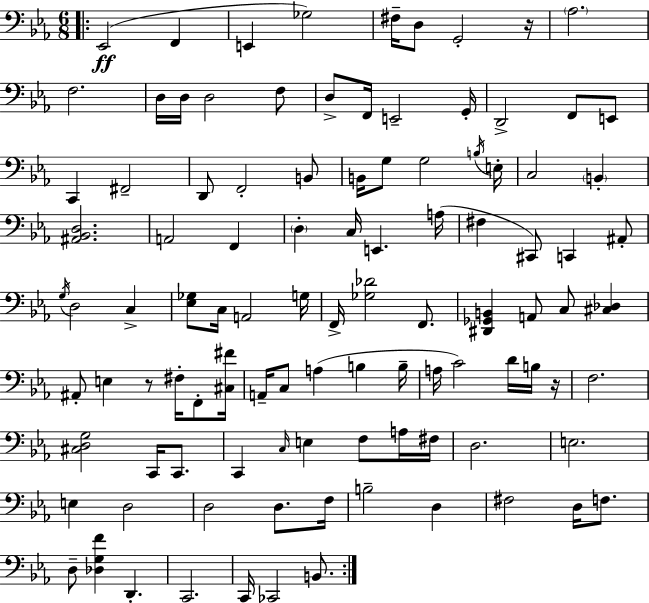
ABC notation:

X:1
T:
M:6/8
L:1/8
K:Cm clef=bass
|: (!ff!E,,4 F,,2 | =E,,2 _G,4) | !tenuto!^F,/2 D, .G,,4 z/2 | A,6 |
F,6 | D,/2 D,/2 D,4 F, | !accent!D, F,,/2 !tenuto!=E,,4 .G,,/2 | !accent!D,,4 F,, =E,, |
C,,2 !tenuto!^F,,4 | D,, .F,,4 =B,, | =B,,/2 G, G,4 {/=B,/2} .=E,/2 | C,4 .=B,,2 |
[^A,,B,,D,]6 | =A,,4 F,,2 | .D,2 C,/2 =E,,3 (=A,/2 | ^F,2 ^C,,) =C,,2 .^A,, |
{/G,/2} D,4 !accent!C,2 | [E,_G,] C,/2 =A,,4 =G,/2 | !accent!F,,/2 [_G,_D]4 F,,3/2 | [^D,,_G,,=B,,]2 =A,, C, [^C,_D,]2 |
.^A,, =E,2 z .^F,/2 .=F,, [^C,^F]/2 | !tenuto!=A,,/2 C, (=A,2 =B,2 !tenuto!=B,/2 | =A,/2 C4) D/2 =B,/2 z/2 | F,6 |
[^C,D,G,]4 =C,,/2 =C,,3/2 | C,,2 {C,/2} =E,2 F, =A,/2 ^F,/2 | D,6 | =E,6 |
=E,2 D,4 | D,4 D,3/2 F,/2 | !tenuto!=B,4 D,2 | ^F,4 D,/2 =F,3/2 |
!tenuto!D, [_D,G,F]2 .=D,,3 | C,,6 | C,,/2 _C,,4 =B,,3/2 :|